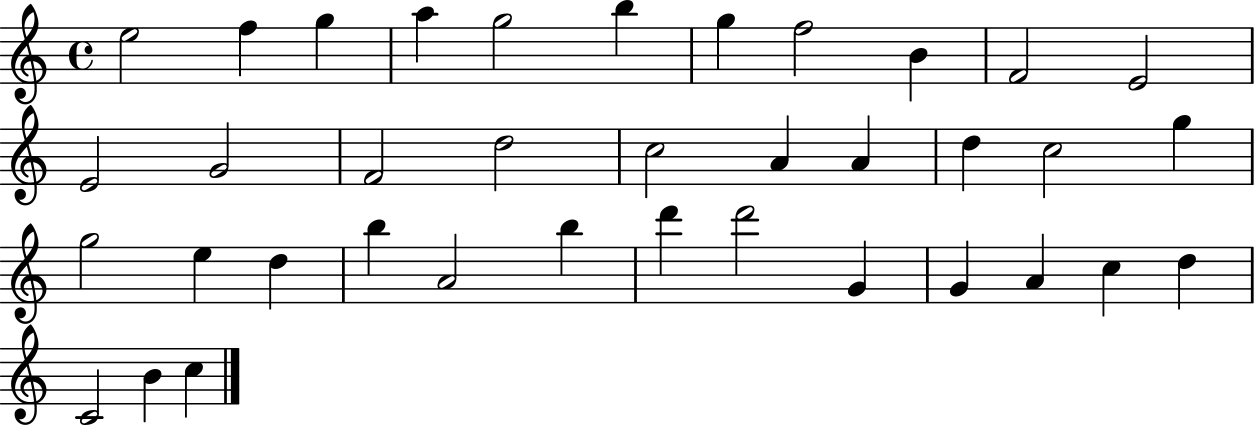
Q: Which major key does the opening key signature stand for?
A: C major